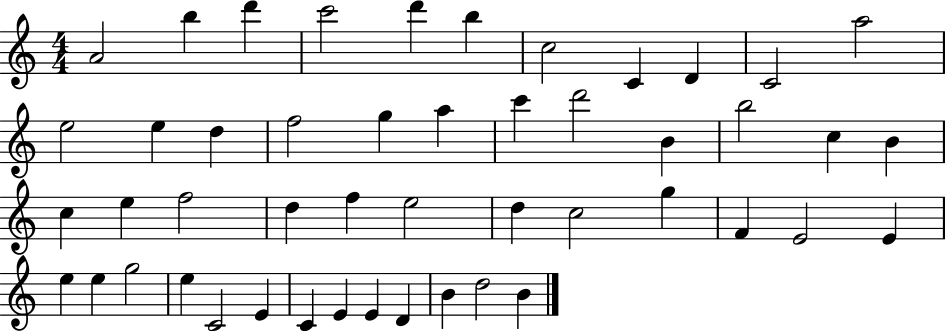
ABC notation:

X:1
T:
M:4/4
L:1/8
K:C
A4 b2 d'2 | c'4 d'2 b2 | c4 C2 D2 | C4 a4 |
e4 e2 d2 | f4 g2 a2 | c'2 d'4 B2 | b4 c2 B2 |
c2 e2 f4 | d2 f2 e4 | d2 c4 g2 | F2 E4 E2 |
e2 e2 g4 | e2 C4 E2 | C2 E2 E2 D2 | B2 d4 B2 |]